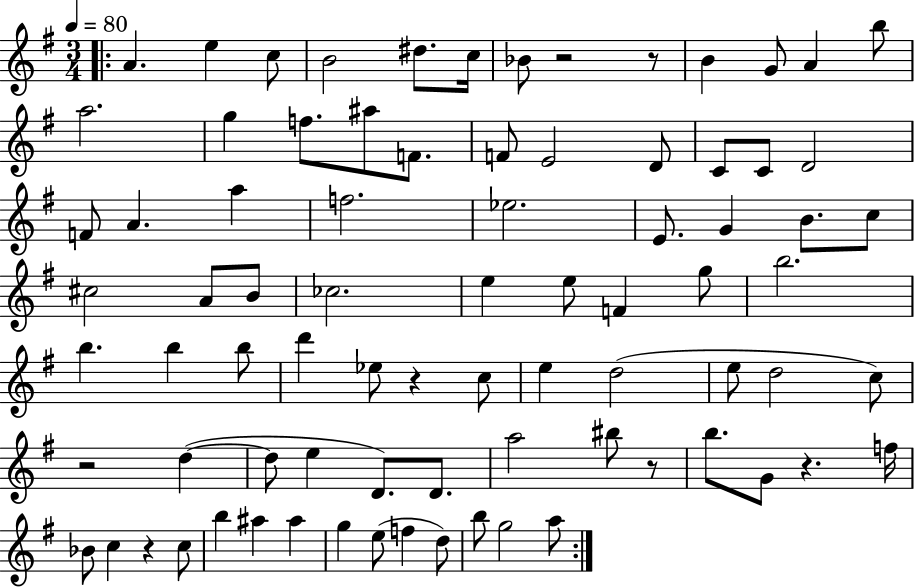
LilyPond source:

{
  \clef treble
  \numericTimeSignature
  \time 3/4
  \key g \major
  \tempo 4 = 80
  \repeat volta 2 { \bar ".|:" a'4. e''4 c''8 | b'2 dis''8. c''16 | bes'8 r2 r8 | b'4 g'8 a'4 b''8 | \break a''2. | g''4 f''8. ais''8 f'8. | f'8 e'2 d'8 | c'8 c'8 d'2 | \break f'8 a'4. a''4 | f''2. | ees''2. | e'8. g'4 b'8. c''8 | \break cis''2 a'8 b'8 | ces''2. | e''4 e''8 f'4 g''8 | b''2. | \break b''4. b''4 b''8 | d'''4 ees''8 r4 c''8 | e''4 d''2( | e''8 d''2 c''8) | \break r2 d''4~( | d''8 e''4 d'8.) d'8. | a''2 bis''8 r8 | b''8. g'8 r4. f''16 | \break bes'8 c''4 r4 c''8 | b''4 ais''4 ais''4 | g''4 e''8( f''4 d''8) | b''8 g''2 a''8 | \break }
}